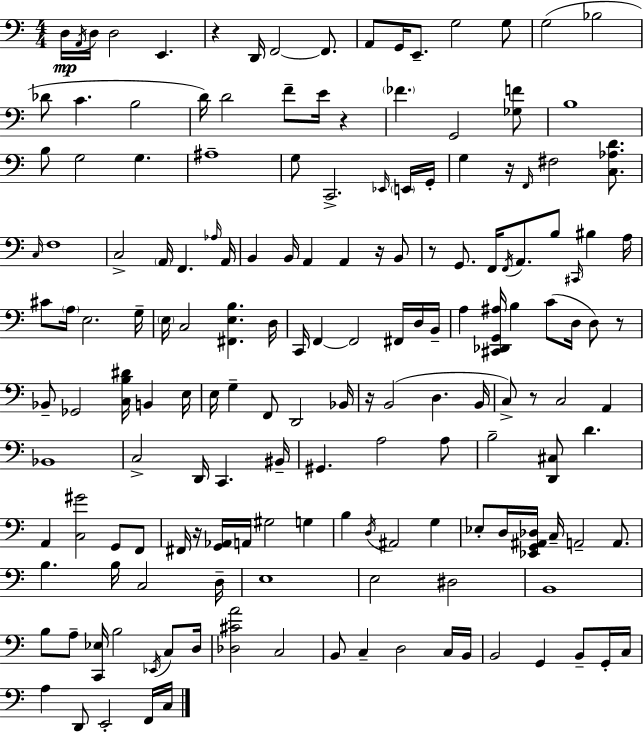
D3/s {A2/s} D3/s D3/h E2/q. R/q D2/s F2/h F2/e. A2/e G2/s E2/e. G3/h G3/e G3/h Bb3/h Db4/e C4/q. B3/h D4/s D4/h F4/e E4/s R/q Fb4/q. G2/h [Gb3,F4]/e B3/w B3/e G3/h G3/q. A#3/w G3/e C2/h. {Eb2/s} E2/s G2/s G3/q R/s {F2/s} F#3/h [C3,Ab3,D4]/e. {C3/s} F3/w C3/h A2/s F2/q. {Ab3/s} A2/s B2/q B2/s A2/q A2/q R/s B2/e R/e G2/e. F2/s {F2/s} A2/e. B3/e {C#2/s} B#3/q A3/s C#4/e A3/s E3/h. G3/s E3/s C3/h [F#2,E3,B3]/q. D3/s C2/s F2/q F2/h F#2/s D3/s B2/s A3/q [C#2,Db2,G2,A#3]/s B3/q C4/e D3/s D3/e R/e Bb2/e Gb2/h [C3,B3,D#4]/s B2/q E3/s E3/s G3/q F2/e D2/h Bb2/s R/s B2/h D3/q. B2/s C3/e R/e C3/h A2/q Bb2/w C3/h D2/s C2/q. B#2/s G#2/q. A3/h A3/e B3/h [D2,C#3]/e D4/q. A2/q [C3,G#4]/h G2/e F2/e F#2/s R/s [G2,Ab2]/s A2/s G#3/h G3/q B3/q {D3/s} A#2/h G3/q Eb3/e D3/s [Eb2,G2,A#2,Db3]/s C3/s A2/h A2/e. B3/q. B3/s C3/h D3/s E3/w E3/h D#3/h B2/w B3/e A3/e [C2,Eb3]/s B3/h {Eb2/s} C3/e D3/s [Db3,C#4,A4]/h C3/h B2/e C3/q D3/h C3/s B2/s B2/h G2/q B2/e G2/s C3/s A3/q D2/e E2/h F2/s C3/s